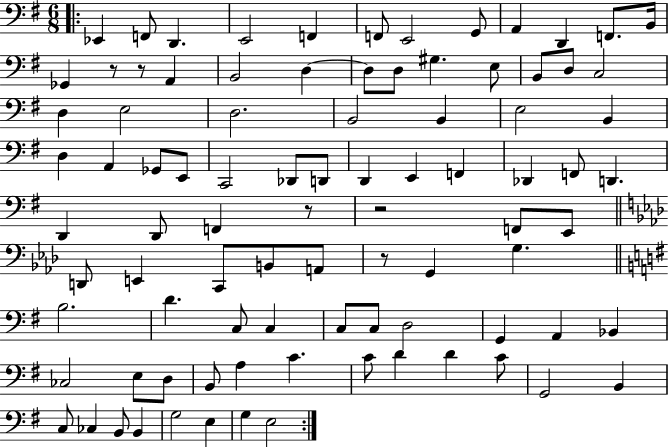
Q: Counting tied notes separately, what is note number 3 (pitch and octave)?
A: D2